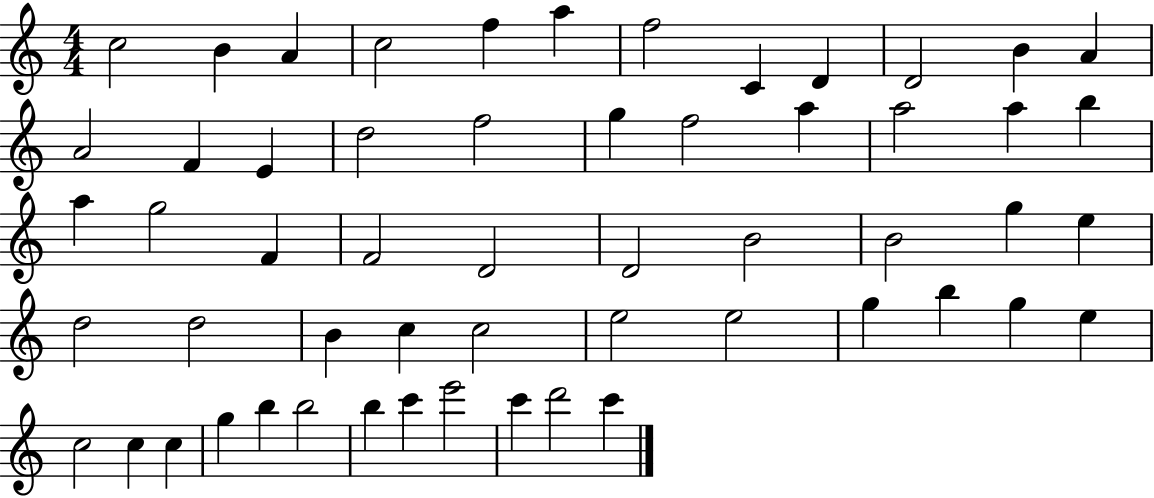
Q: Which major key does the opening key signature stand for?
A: C major